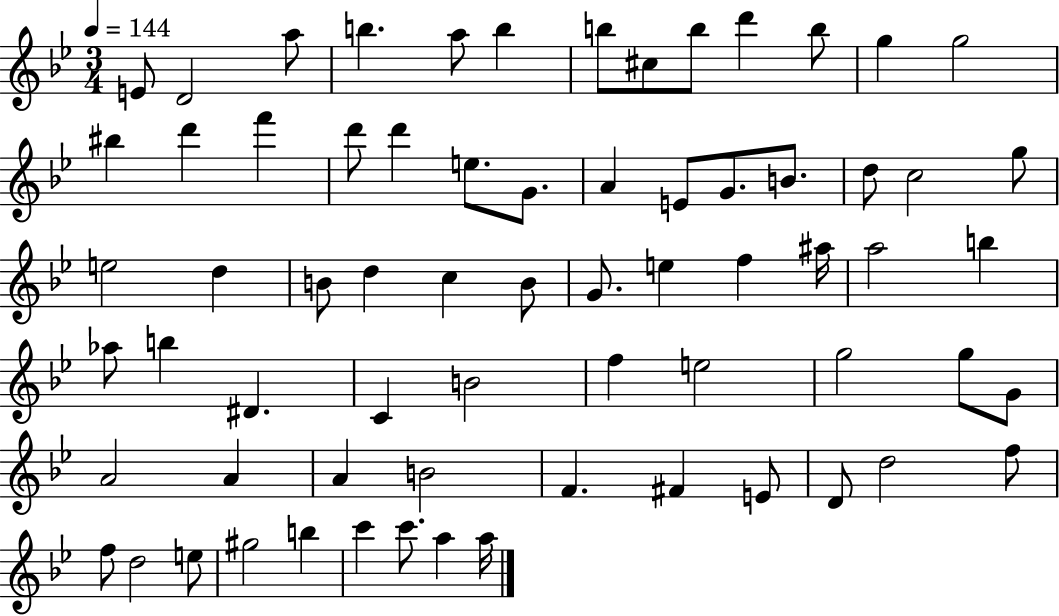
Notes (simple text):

E4/e D4/h A5/e B5/q. A5/e B5/q B5/e C#5/e B5/e D6/q B5/e G5/q G5/h B#5/q D6/q F6/q D6/e D6/q E5/e. G4/e. A4/q E4/e G4/e. B4/e. D5/e C5/h G5/e E5/h D5/q B4/e D5/q C5/q B4/e G4/e. E5/q F5/q A#5/s A5/h B5/q Ab5/e B5/q D#4/q. C4/q B4/h F5/q E5/h G5/h G5/e G4/e A4/h A4/q A4/q B4/h F4/q. F#4/q E4/e D4/e D5/h F5/e F5/e D5/h E5/e G#5/h B5/q C6/q C6/e. A5/q A5/s